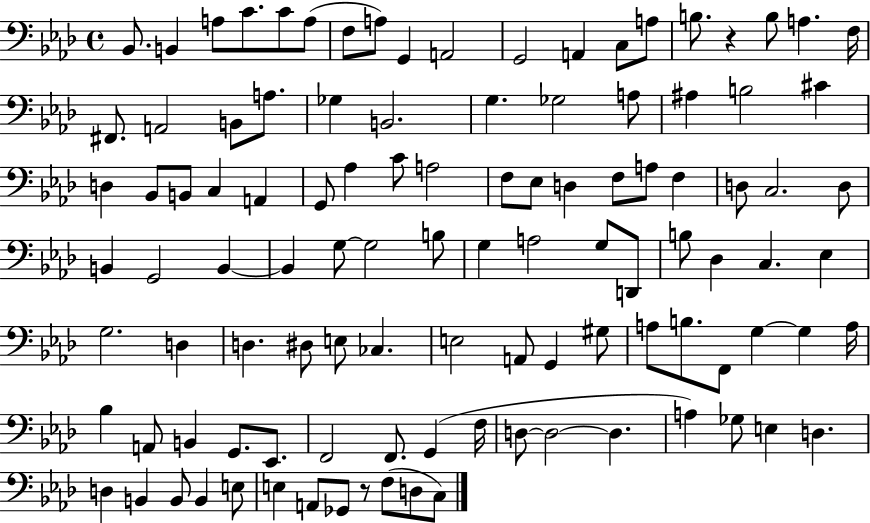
X:1
T:
M:C
L:1/8
K:Ab clef=bass
B,,3/2 =B,,2 =A, C3/2 C (=A, | F, =A,) G,,2 =A,,4 | G,,4 =A,,2 C, =A, | =B,3/2 z2 =B, =A,3 F,/2 |
^F,,3/2 =A,,4 =B,, =A,3/2 | _G,2 =B,,6 | G,3 _G,4 =A, | ^A,2 =B,4 ^C2 |
=D,2 B,, =B,, C,2 =A,,2 | G,, A,2 C =A,4 | F, E, =D,2 F, =A, F,2 | =D, C,6 =D, |
=B,,2 G,,4 =B,,2- | =B,,2 G,- G,4 =B, | G,2 =A,4 G, =D,, | =B, D,2 C,3 E,2 |
G,6 =D,2 | =D,3 ^D, =E, _C,3 | =E,4 =A,, G,,2 ^G, | =A, =B,3/2 F,, G,2- G,2 =A,/2 |
B,2 =A,, =B,,2 G,,3/2 E,,3/2 | F,,4 F,,3/2 (G,,2 F,/2 | =D,- =D,4- =D,3 | =A,2) _G, =E,2 =D,3 |
=D,2 =B,,2 =B,, =B,,2 =E, | =E,2 =A,, _G,, z (F, =D, C,) |]